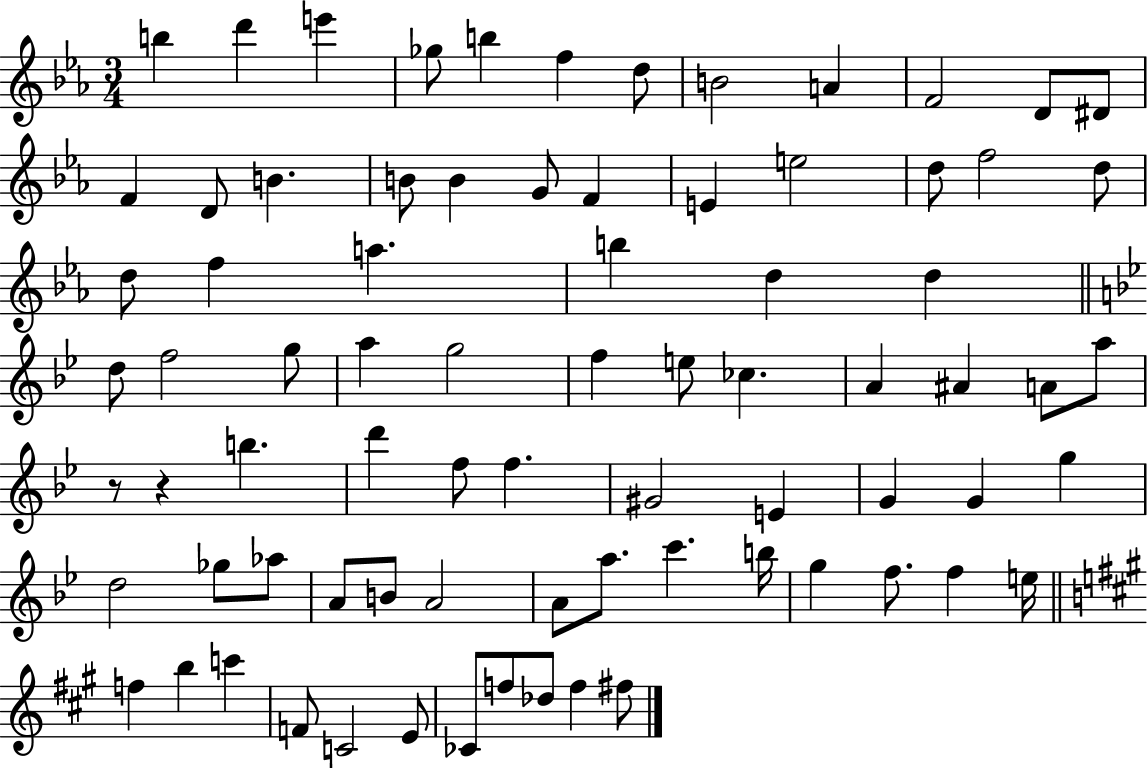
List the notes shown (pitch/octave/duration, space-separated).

B5/q D6/q E6/q Gb5/e B5/q F5/q D5/e B4/h A4/q F4/h D4/e D#4/e F4/q D4/e B4/q. B4/e B4/q G4/e F4/q E4/q E5/h D5/e F5/h D5/e D5/e F5/q A5/q. B5/q D5/q D5/q D5/e F5/h G5/e A5/q G5/h F5/q E5/e Cb5/q. A4/q A#4/q A4/e A5/e R/e R/q B5/q. D6/q F5/e F5/q. G#4/h E4/q G4/q G4/q G5/q D5/h Gb5/e Ab5/e A4/e B4/e A4/h A4/e A5/e. C6/q. B5/s G5/q F5/e. F5/q E5/s F5/q B5/q C6/q F4/e C4/h E4/e Cb4/e F5/e Db5/e F5/q F#5/e